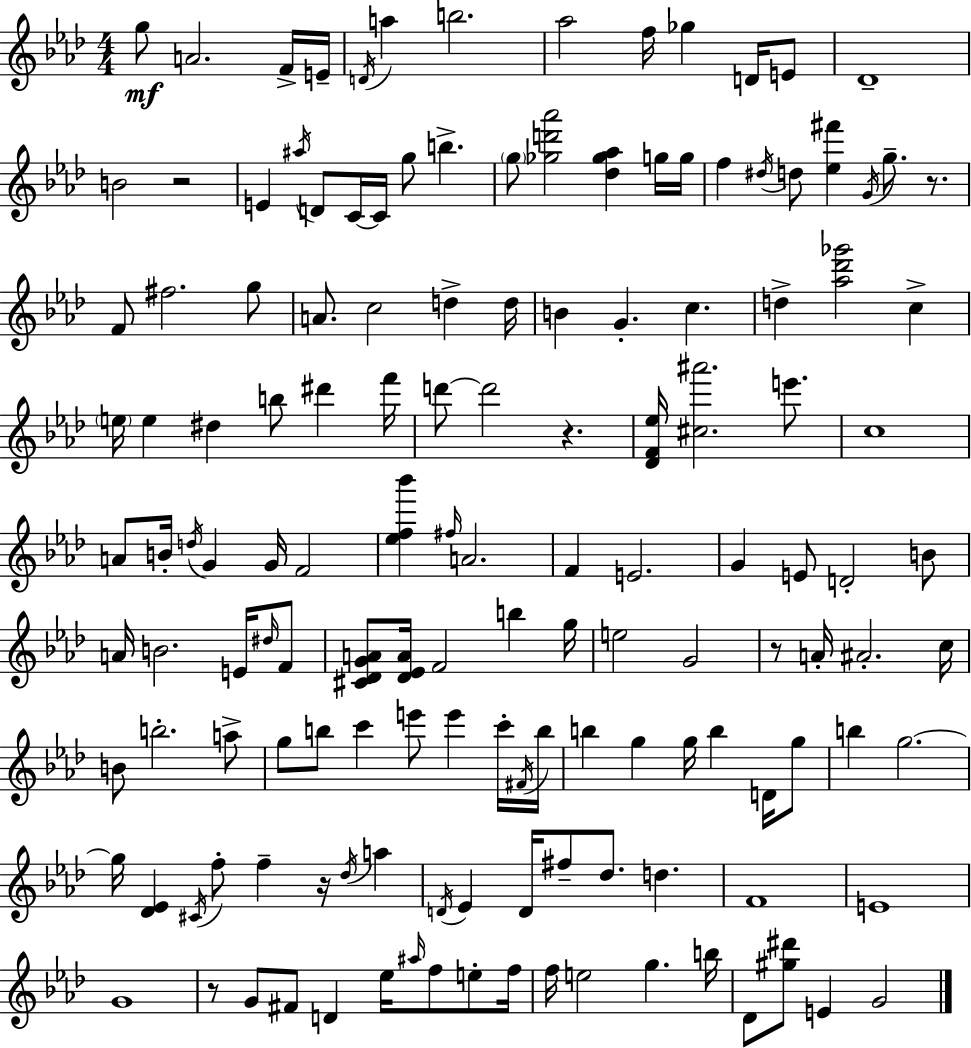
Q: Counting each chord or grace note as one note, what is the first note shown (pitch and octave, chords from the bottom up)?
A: G5